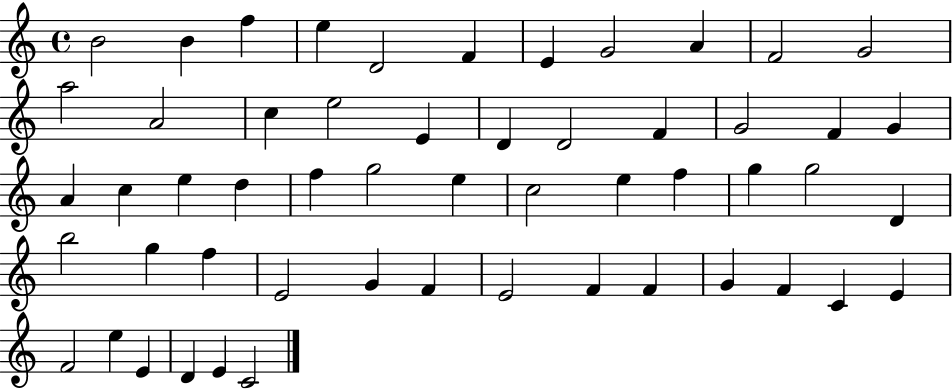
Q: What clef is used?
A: treble